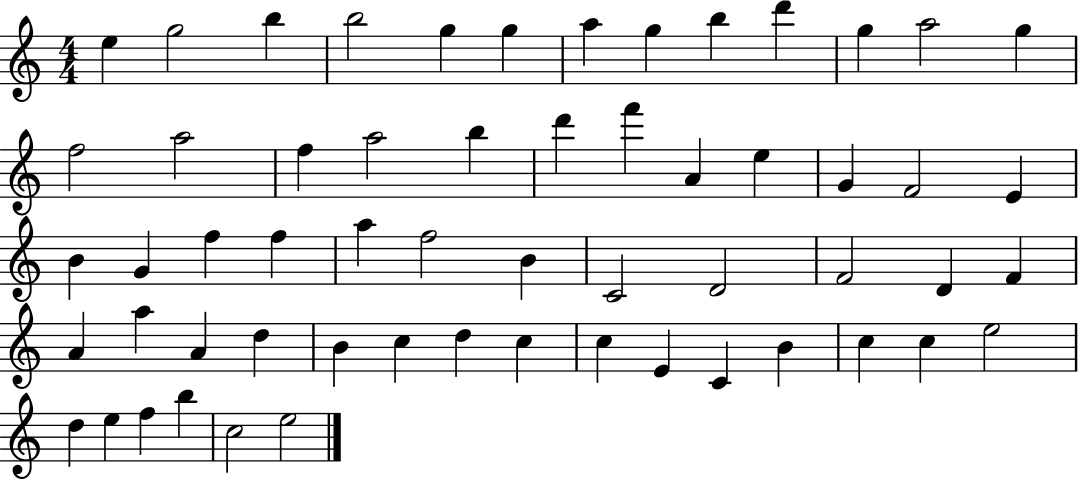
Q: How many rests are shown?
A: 0